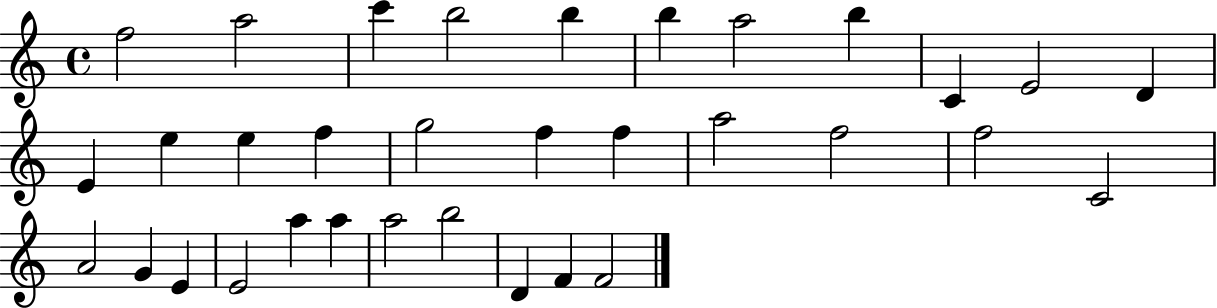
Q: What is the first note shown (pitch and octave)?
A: F5